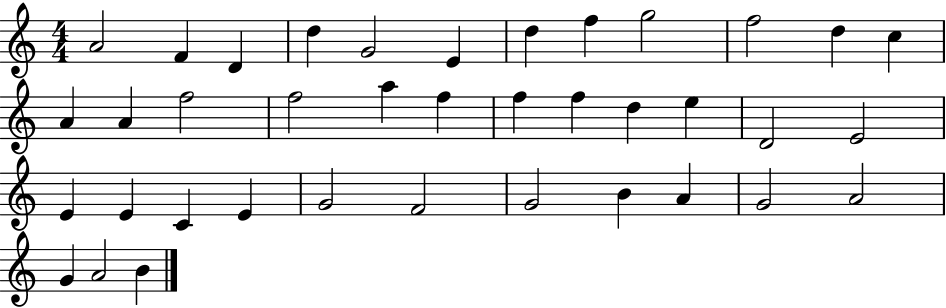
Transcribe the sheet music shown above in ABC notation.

X:1
T:
M:4/4
L:1/8
K:C
A4 F2 D2 | d2 G4 E2 | d2 f2 g4 | f4 d2 c2 |
A2 A2 f4 | f4 a2 f2 | f2 f2 d2 e2 | D4 E4 |
E2 E2 C2 E2 | G4 F4 | G4 B2 A2 | G4 A4 |
G2 A4 B2 |]